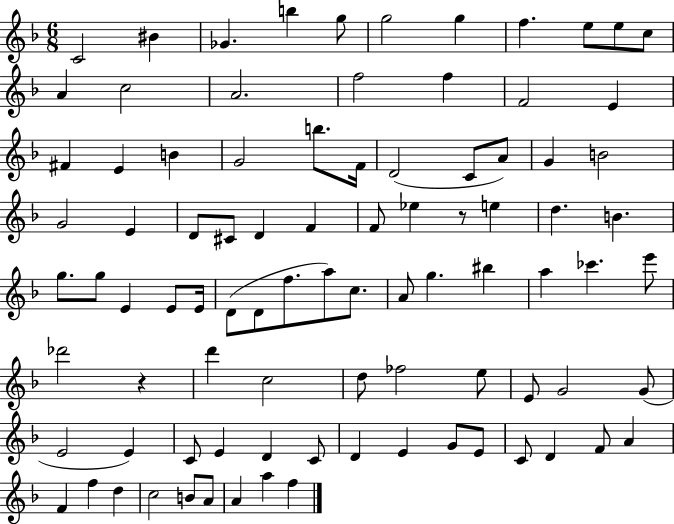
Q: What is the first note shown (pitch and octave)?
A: C4